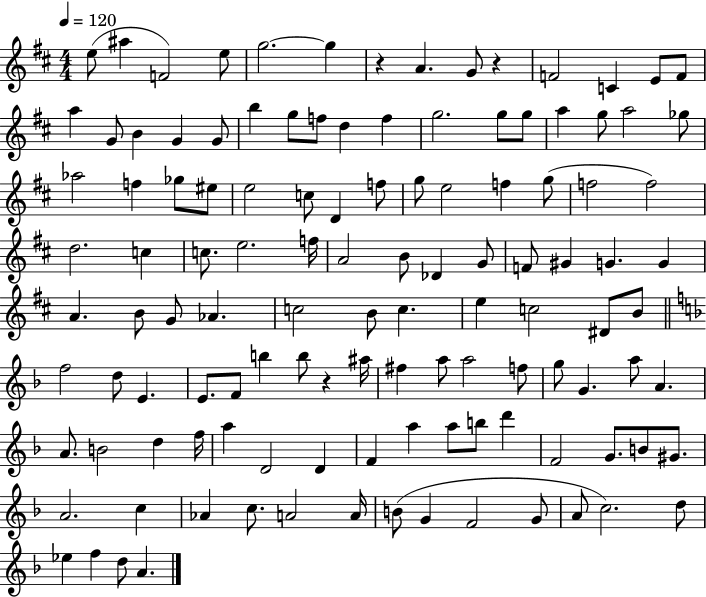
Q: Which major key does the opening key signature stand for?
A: D major